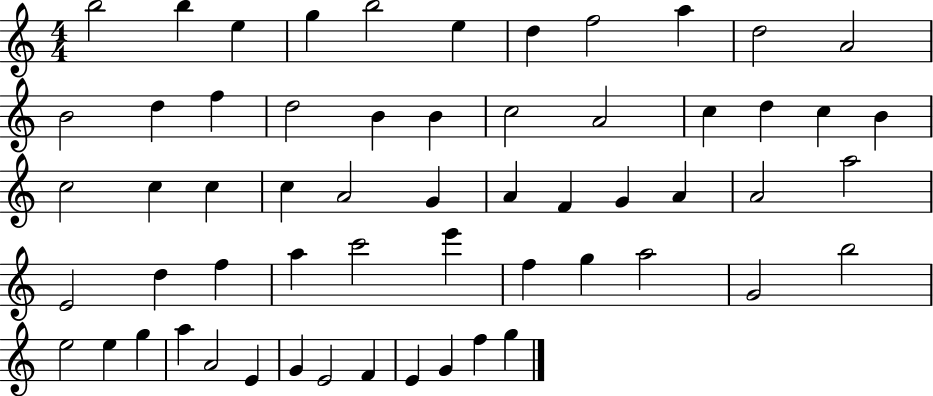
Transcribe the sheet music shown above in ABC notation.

X:1
T:
M:4/4
L:1/8
K:C
b4 b2 e2 | g2 b4 e2 | d2 f4 a2 | d4 A4 |
B4 d2 f2 | d4 B2 B2 | c4 A4 | c2 d2 c2 B2 |
c4 c2 c2 | c2 A4 G2 | A2 F2 G2 A2 | A4 a4 |
E4 d2 f2 | a2 c'4 e'2 | f2 g2 a4 | G4 b4 |
e4 e2 g2 | a2 A4 E2 | G2 E4 F2 | E2 G2 f2 g2 |]